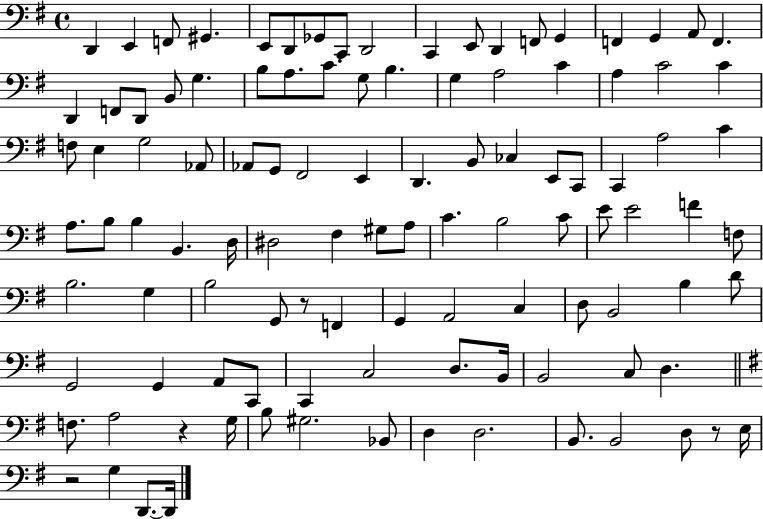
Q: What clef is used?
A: bass